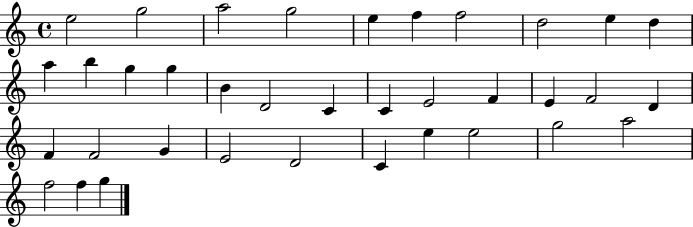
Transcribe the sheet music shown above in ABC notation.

X:1
T:
M:C
L:1/8
K:C
e4 g4 | a4 g4 | e2 f2 f4 | d4 e2 d2 |
a2 b2 g2 g2 | B2 D4 C2 | C2 E4 F2 | E2 F4 D2 |
F2 F4 G2 | E4 D4 | C2 e2 e4 | g4 a4 |
f4 f2 g2 |]